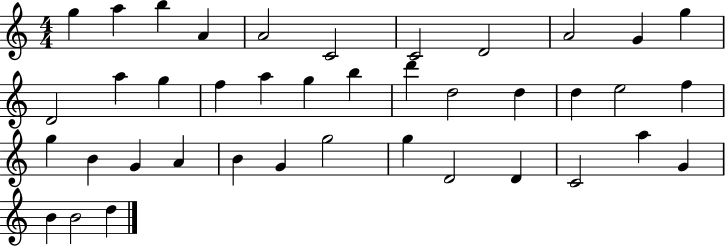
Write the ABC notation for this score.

X:1
T:
M:4/4
L:1/8
K:C
g2 a2 b2 A2 | A4 C4 | C4 D4 | A4 G2 g2 |
D4 a2 g2 | f2 a2 g2 b2 | d'2 d4 d2 | d2 e4 f2 |
g2 B2 G2 A2 | B2 G2 g4 | g2 D4 D2 | C4 a2 G2 |
B2 B4 d2 |]